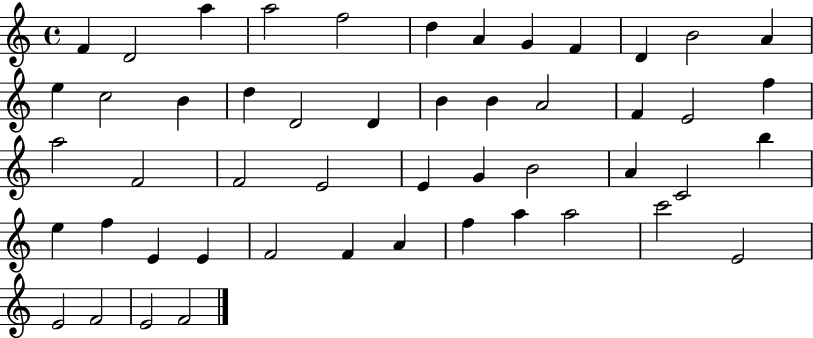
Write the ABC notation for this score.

X:1
T:
M:C
L:1/8
K:C
F2 D4 a2 | a4 f4 | d2 A2 G2 F2 | D2 B4 A2 |
e2 c4 B2 | d2 D4 D2 | B2 B2 A4 | F2 E4 f2 |
a4 F4 | F4 E4 | E2 G2 B4 | A2 C4 b2 |
e2 f2 E2 E2 | F4 F2 A2 | f2 a2 a4 | c'4 E4 |
E4 F4 | E4 F4 |]